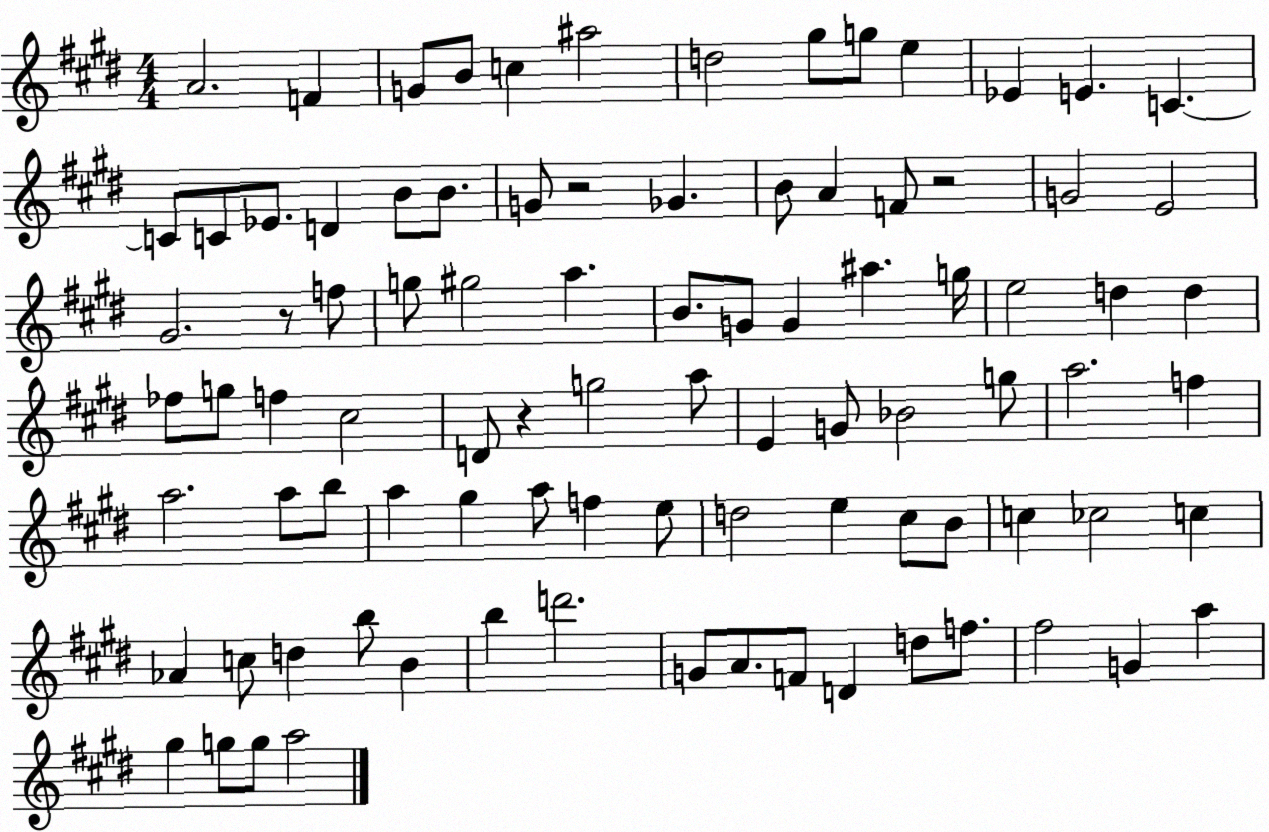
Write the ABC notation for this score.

X:1
T:
M:4/4
L:1/8
K:E
A6 =F2 | =G B =c2 ^a4 | =d4 g =g e2 | _E2 =E3 =C3- |
=C =C _E3/2 =D2 B B3/2 | =G z4 _G3 | B A2 =F z4 | =G4 E4 |
G6 z =f | =g ^g4 a3 | B3/2 =G =G2 ^a3 =g/2 | e4 =d2 =d2 |
_f =g =f2 c4 | =D z2 =g4 a | E2 =G _B4 =g | a6 =f2 |
a6 a b | a2 g2 a =f2 e | =d4 e2 c B | =c2 _c4 =c2 |
_A2 =c =d2 b B2 | b2 =d'6 | =G A3/2 =F =D2 =d =f3/2 | f4 =G2 a2 |
g2 =g =g a4 |]